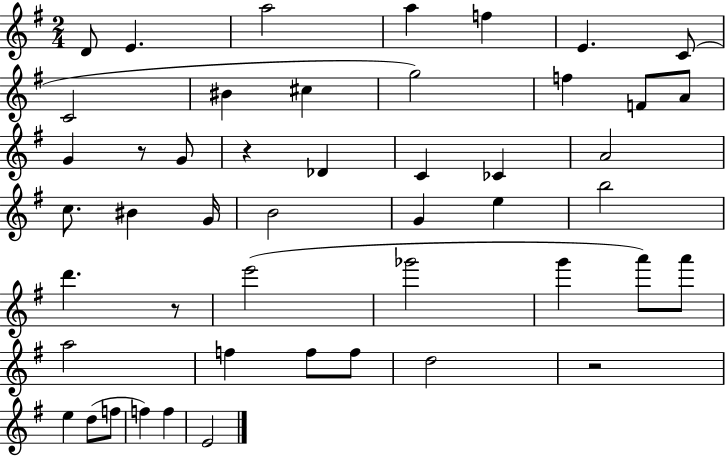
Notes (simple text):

D4/e E4/q. A5/h A5/q F5/q E4/q. C4/e C4/h B#4/q C#5/q G5/h F5/q F4/e A4/e G4/q R/e G4/e R/q Db4/q C4/q Cb4/q A4/h C5/e. B#4/q G4/s B4/h G4/q E5/q B5/h D6/q. R/e E6/h Gb6/h G6/q A6/e A6/e A5/h F5/q F5/e F5/e D5/h R/h E5/q D5/e F5/e F5/q F5/q E4/h